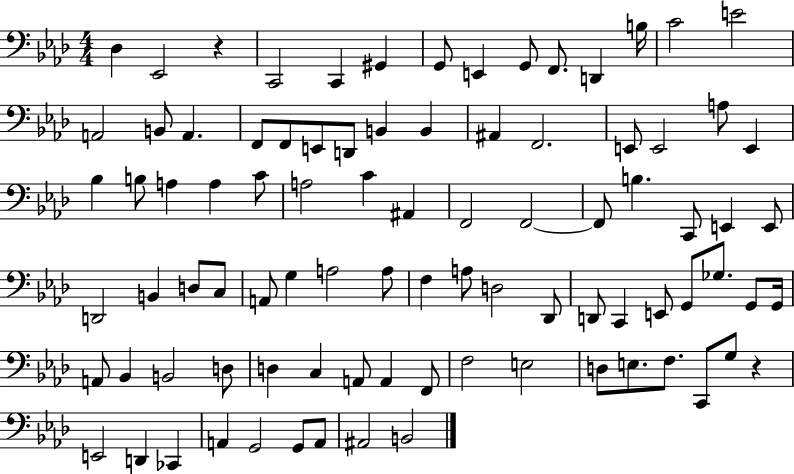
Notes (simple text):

Db3/q Eb2/h R/q C2/h C2/q G#2/q G2/e E2/q G2/e F2/e. D2/q B3/s C4/h E4/h A2/h B2/e A2/q. F2/e F2/e E2/e D2/e B2/q B2/q A#2/q F2/h. E2/e E2/h A3/e E2/q Bb3/q B3/e A3/q A3/q C4/e A3/h C4/q A#2/q F2/h F2/h F2/e B3/q. C2/e E2/q E2/e D2/h B2/q D3/e C3/e A2/e G3/q A3/h A3/e F3/q A3/e D3/h Db2/e D2/e C2/q E2/e G2/e Gb3/e. G2/e G2/s A2/e Bb2/q B2/h D3/e D3/q C3/q A2/e A2/q F2/e F3/h E3/h D3/e E3/e. F3/e. C2/e G3/e R/q E2/h D2/q Cb2/q A2/q G2/h G2/e A2/e A#2/h B2/h